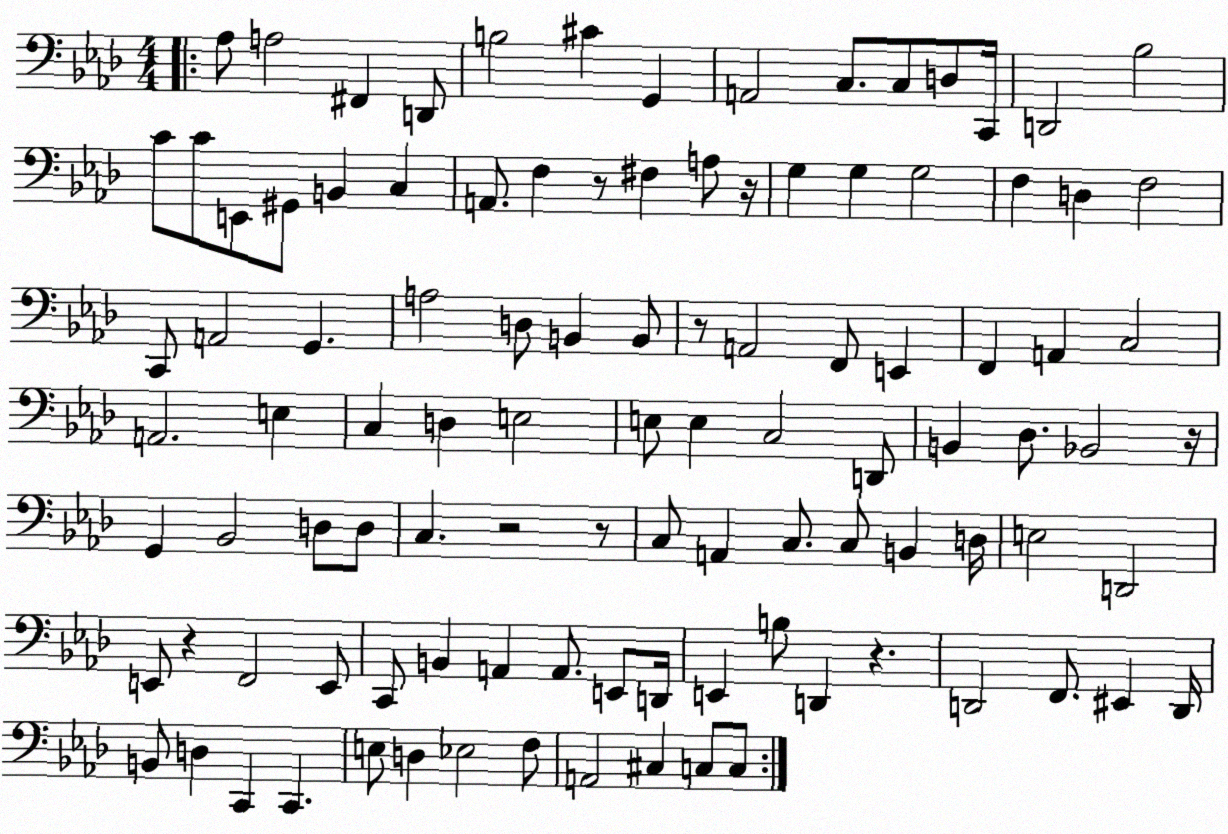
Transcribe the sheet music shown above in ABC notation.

X:1
T:
M:4/4
L:1/8
K:Ab clef=bass
|: A, =A,4 ^F,,2 =D,, | =B,4 ^C2 G,,2 | =A,,4 C,3/2 C, =D, C,,/2 | =D,,4 B,4 |
C C =E,, ^G,, =B,,2 C,2 | =A,,3/2 F,2 z ^F,2 =A, z/2 | G,2 G,2 G,4 | F,2 =D,2 F,4 |
C,, =A,,4 G,,3 | =A,4 =D, =B,,2 =B,, | z =A,,4 F,, =E,,2 | F,,2 =A,,2 C,4 |
=A,,6 =E,2 | C,2 =D,2 =E,4 | =E, =E,2 C,4 =D,, | =B,,2 D,3/2 _B,,4 z/2 |
G,,2 B,,4 =D, =D, | C,3 z4 z | C, =A,,2 C,3/2 C, =B,,2 =D,/2 | =E,4 =D,,4 |
=E,, z2 F,,4 =E,, | C,, =B,,2 =A,,2 =A,,3/2 =E,, =D,,/2 | =E,,2 =B, =D,,2 z3 | =D,,4 F,,3/2 ^E,,2 =D,,/2 |
=B,, =D,2 C,,2 C,,3 | =E, =D,2 _E,4 F, | =A,,4 ^C,2 =C, =C, :|